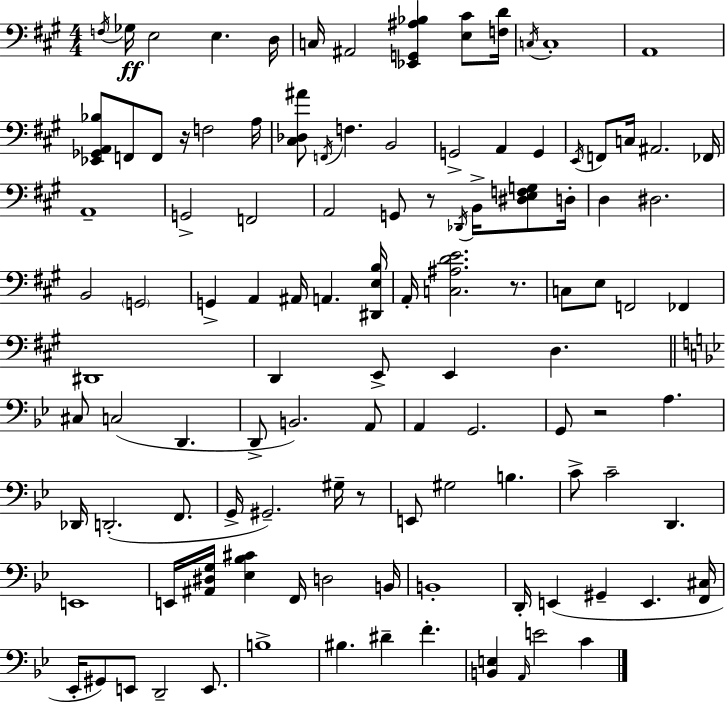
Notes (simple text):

{F3/s} Gb3/s E3/h E3/q. D3/s C3/s A#2/h [Eb2,G2,A#3,Bb3]/q [E3,C#4]/e [F3,D4]/s {C3/s} C3/w A2/w [Eb2,Gb2,A2,Bb3]/e F2/e F2/e R/s F3/h A3/s [C#3,Db3,A#4]/e {F2/s} F3/q. B2/h G2/h A2/q G2/q {E2/s} F2/e C3/s A#2/h. Fb2/s A2/w G2/h F2/h A2/h G2/e R/e {Db2/s} B2/s [D#3,E3,F3,G3]/e D3/s D3/q D#3/h. B2/h G2/h G2/q A2/q A#2/s A2/q. [D#2,E3,B3]/s A2/s [C3,A#3,D4,E4]/h. R/e. C3/e E3/e F2/h Fb2/q D#2/w D2/q E2/e E2/q D3/q. C#3/e C3/h D2/q. D2/e B2/h. A2/e A2/q G2/h. G2/e R/h A3/q. Db2/s D2/h. F2/e. G2/s G#2/h. G#3/s R/e E2/e G#3/h B3/q. C4/e C4/h D2/q. E2/w E2/s [A#2,D#3,G3]/s [Eb3,Bb3,C#4]/q F2/s D3/h B2/s B2/w D2/s E2/q G#2/q E2/q. [F2,C#3]/s Eb2/s G#2/e E2/e D2/h E2/e. B3/w B#3/q. D#4/q F4/q. [B2,E3]/q {A2/s} E4/h C4/q